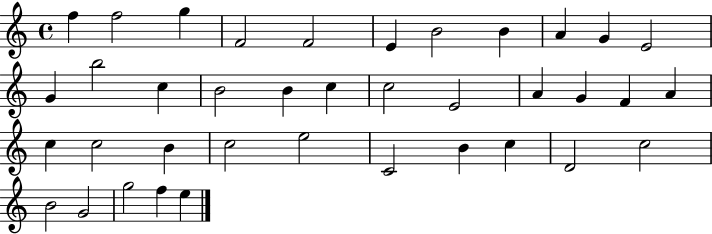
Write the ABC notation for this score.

X:1
T:
M:C
L:1/8
K:C
f2 f4 g2 | F4 F4 | E2 B4 B2 | A2 G2 E4 |
G2 b4 c2 | B4 B2 c2 | c4 E4 | A2 G2 F2 A2 |
c2 c4 B2 | c4 e4 | C4 B2 c2 | D4 c4 |
B4 G4 | g4 f2 e2 |]